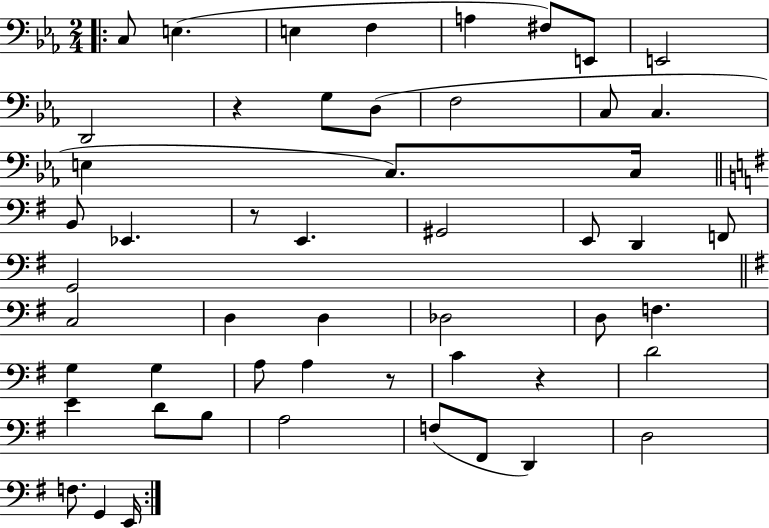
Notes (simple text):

C3/e E3/q. E3/q F3/q A3/q F#3/e E2/e E2/h D2/h R/q G3/e D3/e F3/h C3/e C3/q. E3/q C3/e. C3/s B2/e Eb2/q. R/e E2/q. G#2/h E2/e D2/q F2/e G2/h C3/h D3/q D3/q Db3/h D3/e F3/q. G3/q G3/q A3/e A3/q R/e C4/q R/q D4/h E4/q D4/e B3/e A3/h F3/e F#2/e D2/q D3/h F3/e. G2/q E2/s